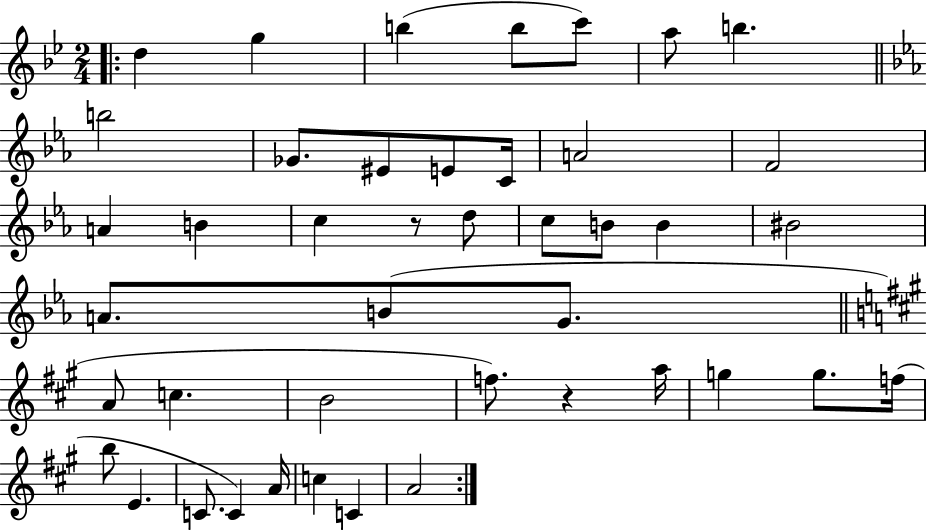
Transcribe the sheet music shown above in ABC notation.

X:1
T:
M:2/4
L:1/8
K:Bb
|: d2 g2 | (=b2 =b c') | a =b3 ||
K:Eb
=b4 | _G3/2 ^E =E C/2 | =A4 | F4 |
=A2 =B2 | c2 z d | c =B =B2 | ^B4 |
=A3/2 (=B G3/2 ||
K:A
A =c3 | B4 | =f3/2) z2 a/2 | =g2 =g3/2 (=f/2 |
b E3 | =C3/2 =C2) A/2 | =c2 =C2 | A4 :|